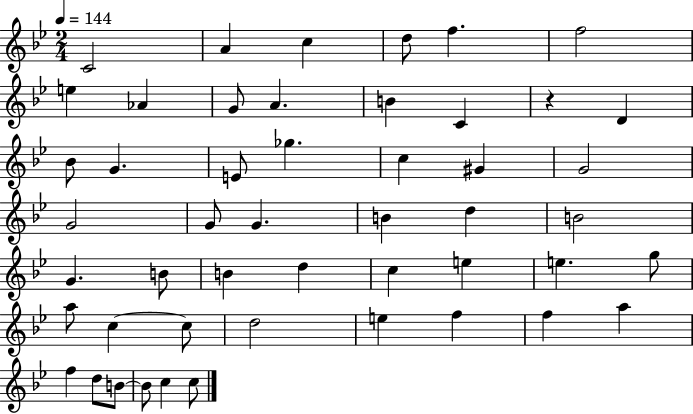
{
  \clef treble
  \numericTimeSignature
  \time 2/4
  \key bes \major
  \tempo 4 = 144
  c'2 | a'4 c''4 | d''8 f''4. | f''2 | \break e''4 aes'4 | g'8 a'4. | b'4 c'4 | r4 d'4 | \break bes'8 g'4. | e'8 ges''4. | c''4 gis'4 | g'2 | \break g'2 | g'8 g'4. | b'4 d''4 | b'2 | \break g'4. b'8 | b'4 d''4 | c''4 e''4 | e''4. g''8 | \break a''8 c''4~ c''8 | d''2 | e''4 f''4 | f''4 a''4 | \break f''4 d''8 b'8~ | b'8 c''4 c''8 | \bar "|."
}